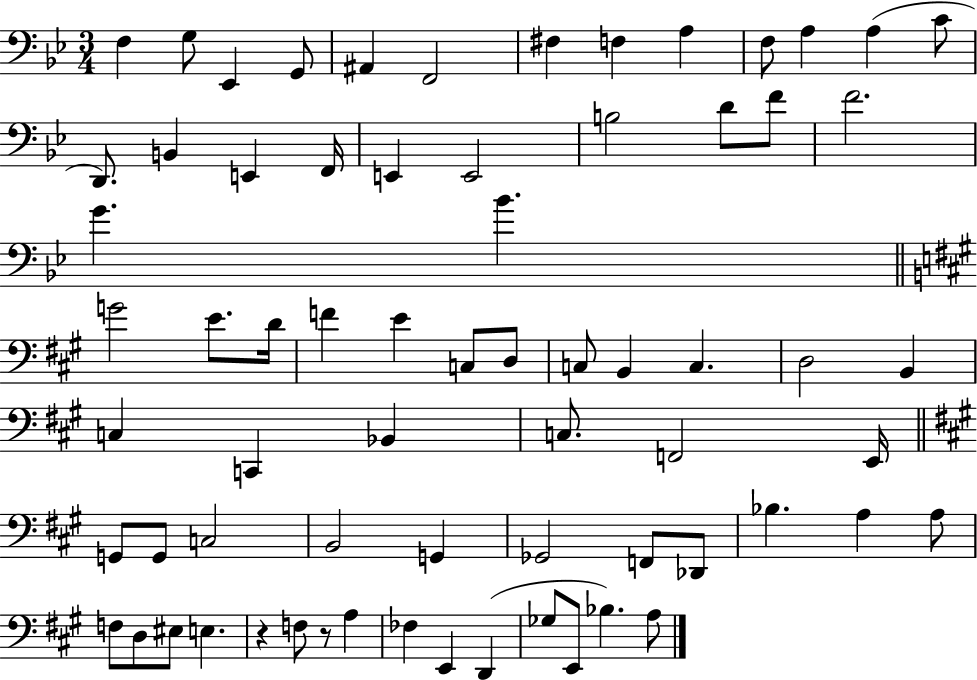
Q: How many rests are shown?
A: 2